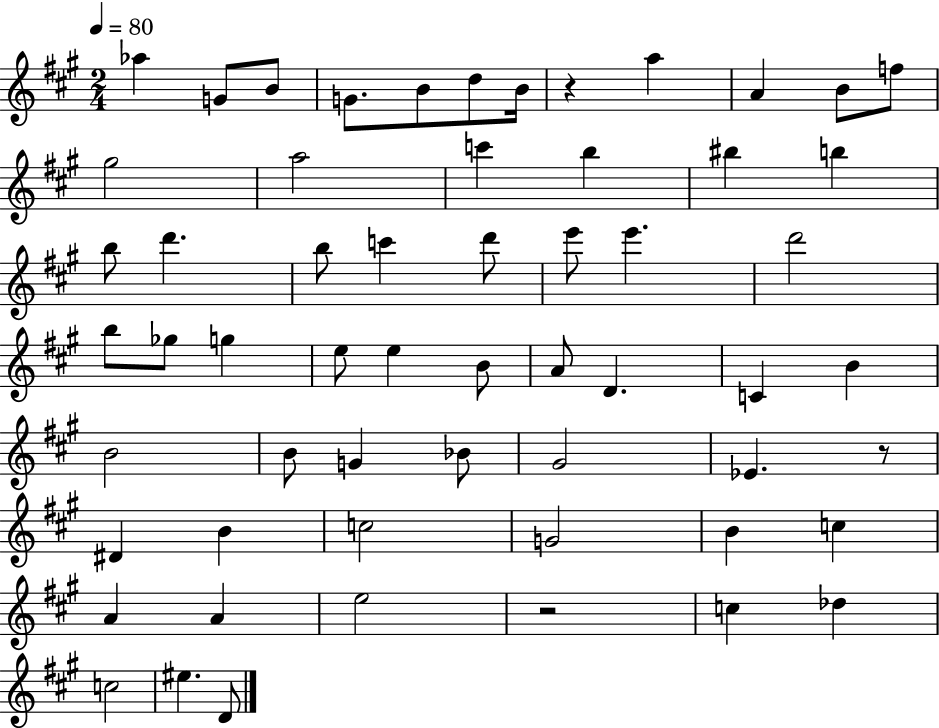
Ab5/q G4/e B4/e G4/e. B4/e D5/e B4/s R/q A5/q A4/q B4/e F5/e G#5/h A5/h C6/q B5/q B#5/q B5/q B5/e D6/q. B5/e C6/q D6/e E6/e E6/q. D6/h B5/e Gb5/e G5/q E5/e E5/q B4/e A4/e D4/q. C4/q B4/q B4/h B4/e G4/q Bb4/e G#4/h Eb4/q. R/e D#4/q B4/q C5/h G4/h B4/q C5/q A4/q A4/q E5/h R/h C5/q Db5/q C5/h E#5/q. D4/e